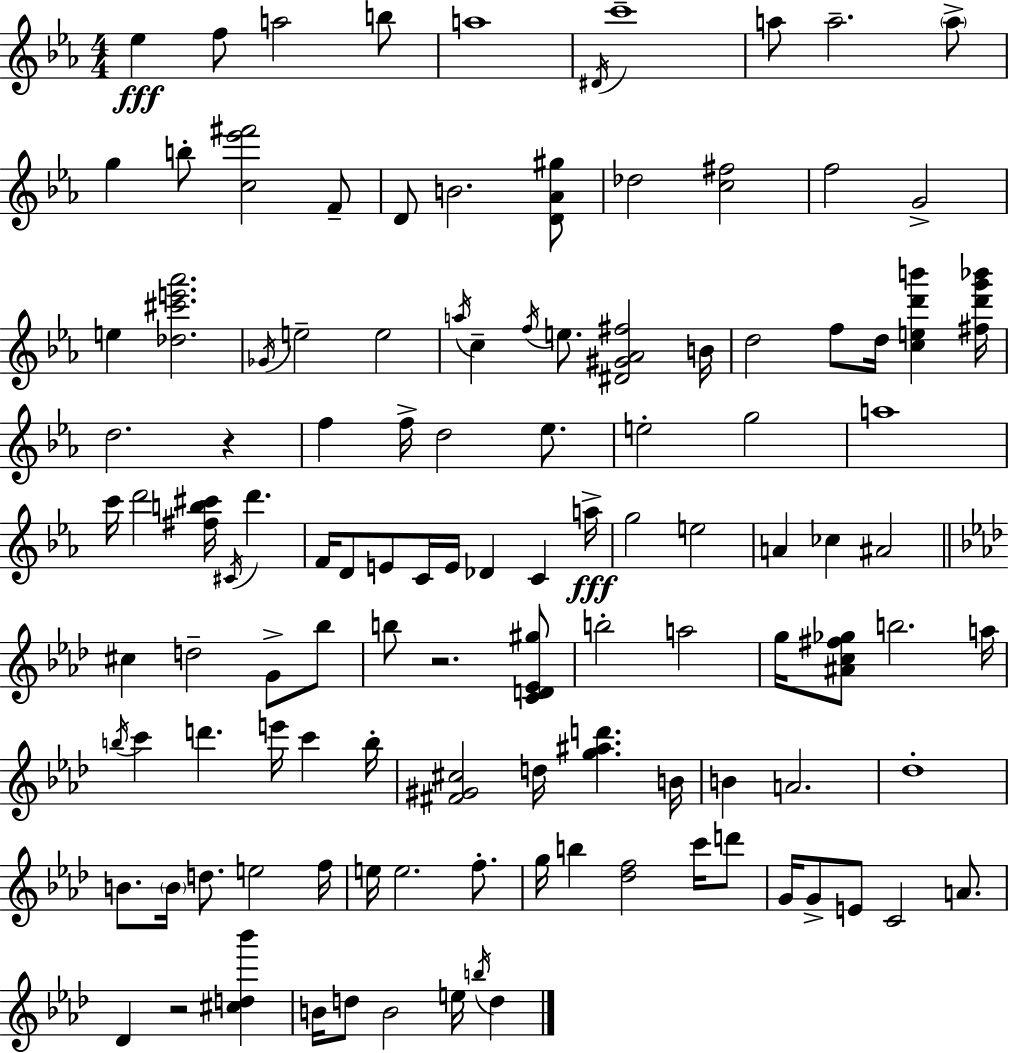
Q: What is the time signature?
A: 4/4